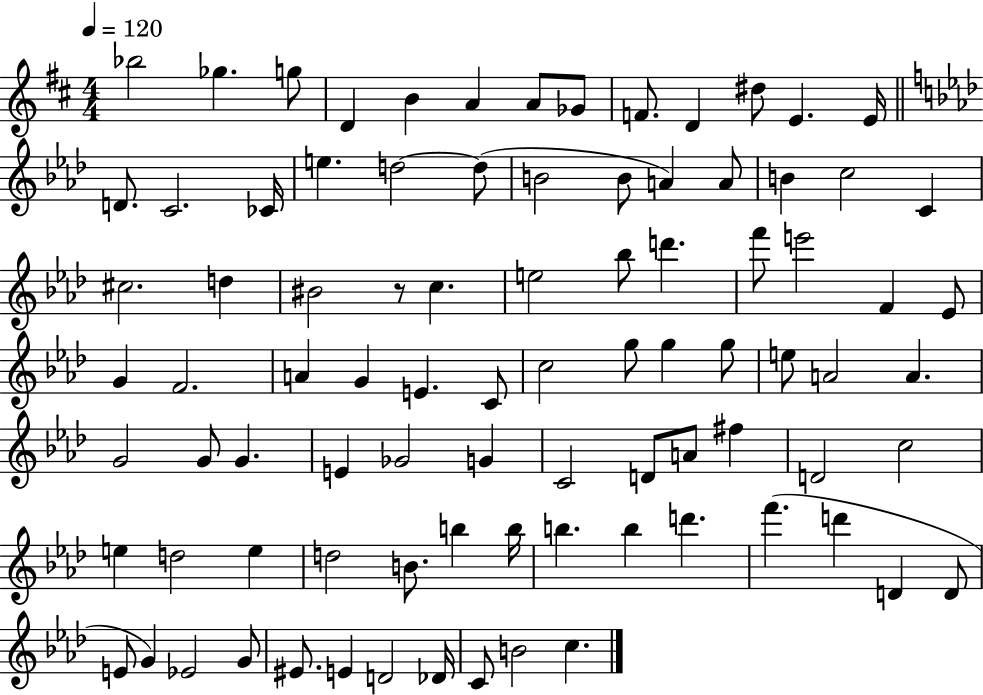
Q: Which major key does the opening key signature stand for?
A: D major